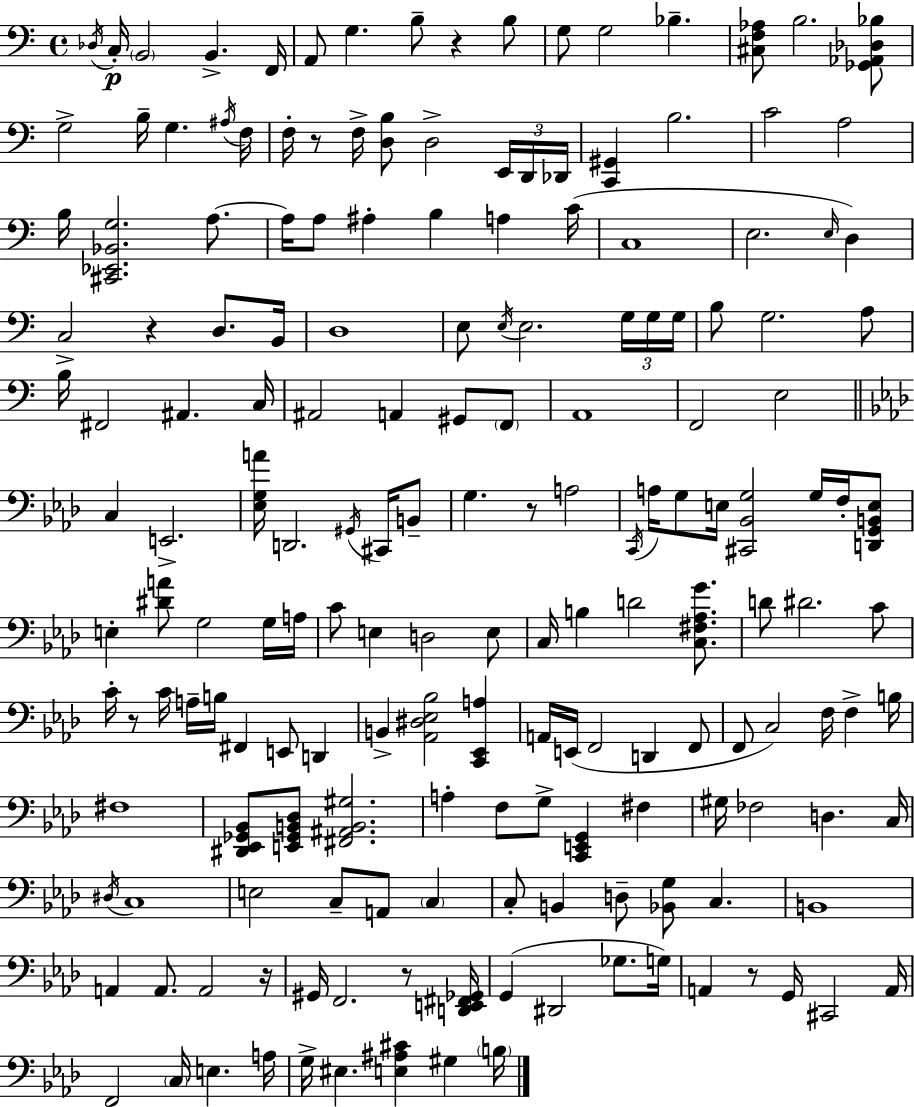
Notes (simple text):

{Db3/s} C3/s B2/h B2/q. F2/s A2/e G3/q. B3/e R/q B3/e G3/e G3/h Bb3/q. [C#3,F3,Ab3]/e B3/h. [Gb2,Ab2,Db3,Bb3]/e G3/h B3/s G3/q. {A#3/s} F3/s F3/s R/e F3/s [D3,B3]/e D3/h 3(E2/s D2/s Db2/s) [C2,G#2]/q B3/h. C4/h A3/h B3/s [C#2,Eb2,Bb2,G3]/h. A3/e. A3/s A3/e A#3/q B3/q A3/q C4/s C3/w E3/h. {E3/s} D3/q C3/h R/q D3/e. B2/s D3/w E3/e {E3/s} E3/h. 3(G3/s G3/s G3/s) B3/e G3/h. A3/e B3/s F#2/h A#2/q. C3/s A#2/h A2/q G#2/e F2/e A2/w F2/h E3/h C3/q E2/h. [Eb3,G3,A4]/s D2/h. {G#2/s} C#2/s B2/e G3/q. R/e A3/h {C2/s} A3/s G3/e E3/s [C#2,Bb2,G3]/h G3/s F3/s [D2,G2,B2,E3]/e E3/q [D#4,A4]/e G3/h G3/s A3/s C4/e E3/q D3/h E3/e C3/s B3/q D4/h [C3,F#3,Ab3,G4]/e. D4/e D#4/h. C4/e C4/s R/e C4/s A3/s B3/s F#2/q E2/e D2/q B2/q [Ab2,D#3,Eb3,Bb3]/h [C2,Eb2,A3]/q A2/s E2/s F2/h D2/q F2/e F2/e C3/h F3/s F3/q B3/s F#3/w [D#2,Eb2,Gb2,Bb2]/e [E2,Gb2,B2,Db3]/e [F#2,A#2,B2,G#3]/h. A3/q F3/e G3/e [C2,E2,G2]/q F#3/q G#3/s Fb3/h D3/q. C3/s {D#3/s} C3/w E3/h C3/e A2/e C3/q C3/e B2/q D3/e [Bb2,G3]/e C3/q. B2/w A2/q A2/e. A2/h R/s G#2/s F2/h. R/e [D2,E2,F#2,Gb2]/s G2/q D#2/h Gb3/e. G3/s A2/q R/e G2/s C#2/h A2/s F2/h C3/s E3/q. A3/s G3/s E#3/q. [E3,A#3,C#4]/q G#3/q B3/s